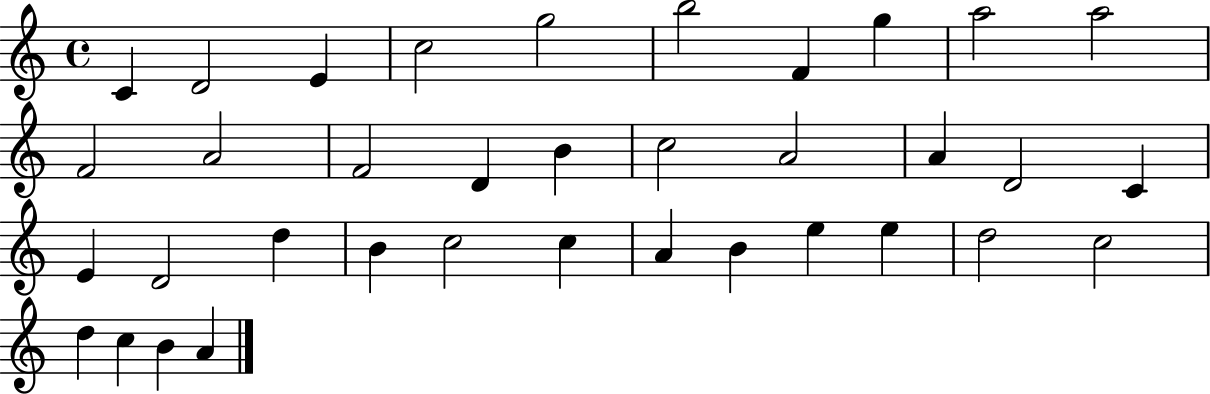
{
  \clef treble
  \time 4/4
  \defaultTimeSignature
  \key c \major
  c'4 d'2 e'4 | c''2 g''2 | b''2 f'4 g''4 | a''2 a''2 | \break f'2 a'2 | f'2 d'4 b'4 | c''2 a'2 | a'4 d'2 c'4 | \break e'4 d'2 d''4 | b'4 c''2 c''4 | a'4 b'4 e''4 e''4 | d''2 c''2 | \break d''4 c''4 b'4 a'4 | \bar "|."
}